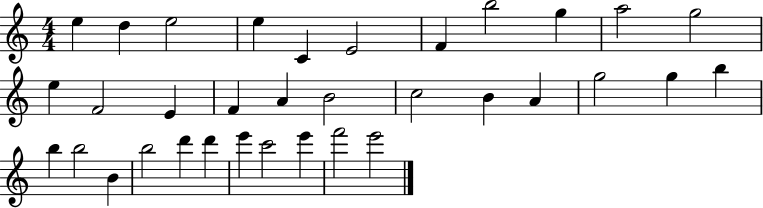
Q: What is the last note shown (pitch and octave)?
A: E6